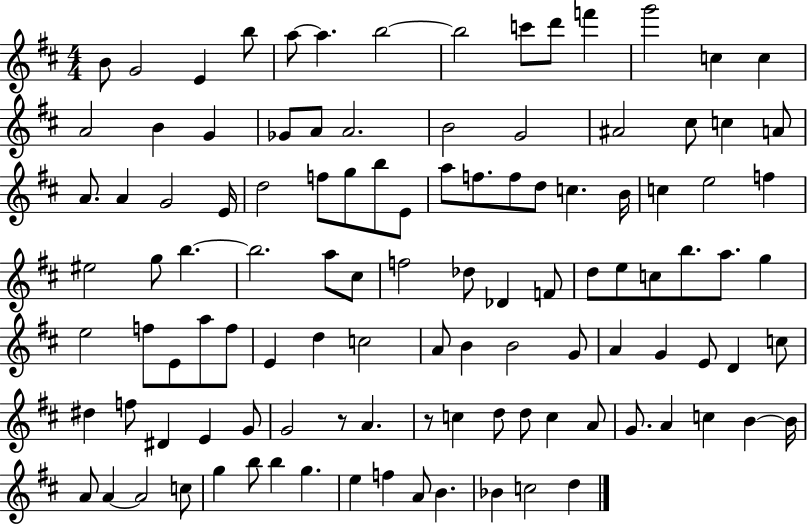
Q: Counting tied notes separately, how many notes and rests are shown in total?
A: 111